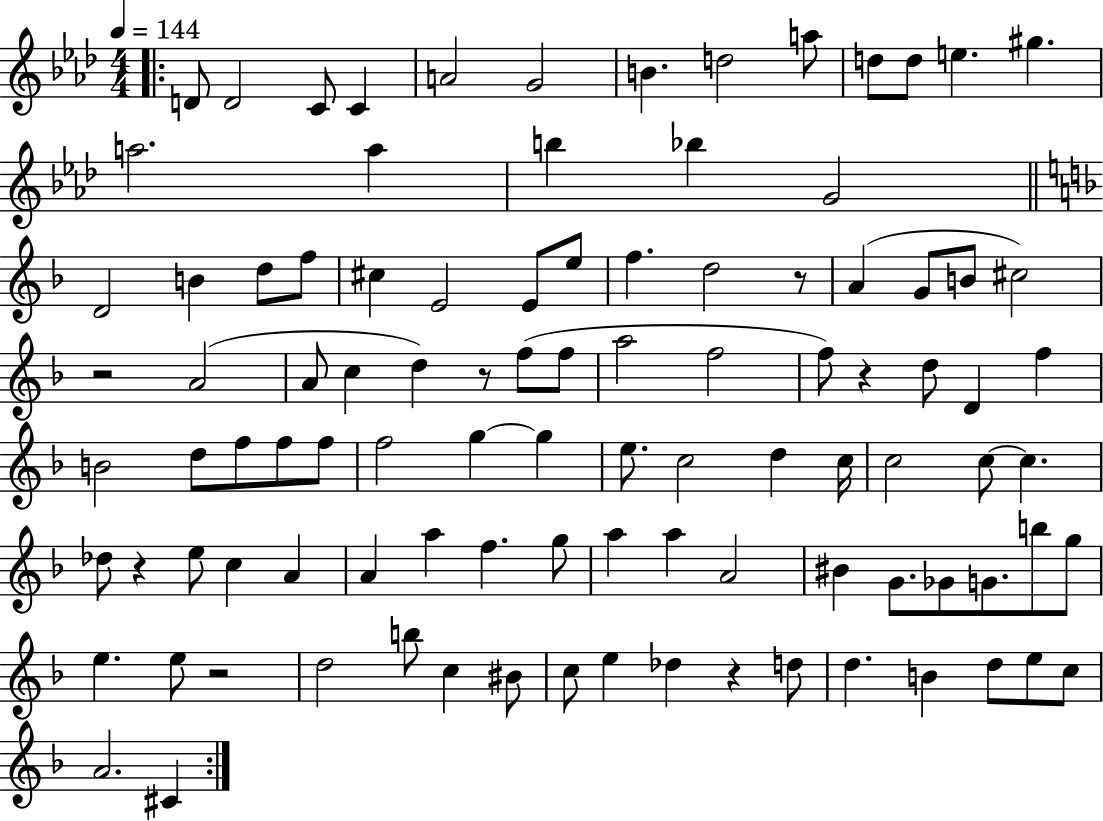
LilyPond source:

{
  \clef treble
  \numericTimeSignature
  \time 4/4
  \key aes \major
  \tempo 4 = 144
  \repeat volta 2 { \bar ".|:" d'8 d'2 c'8 c'4 | a'2 g'2 | b'4. d''2 a''8 | d''8 d''8 e''4. gis''4. | \break a''2. a''4 | b''4 bes''4 g'2 | \bar "||" \break \key f \major d'2 b'4 d''8 f''8 | cis''4 e'2 e'8 e''8 | f''4. d''2 r8 | a'4( g'8 b'8 cis''2) | \break r2 a'2( | a'8 c''4 d''4) r8 f''8( f''8 | a''2 f''2 | f''8) r4 d''8 d'4 f''4 | \break b'2 d''8 f''8 f''8 f''8 | f''2 g''4~ g''4 | e''8. c''2 d''4 c''16 | c''2 c''8~ c''4. | \break des''8 r4 e''8 c''4 a'4 | a'4 a''4 f''4. g''8 | a''4 a''4 a'2 | bis'4 g'8. ges'8 g'8. b''8 g''8 | \break e''4. e''8 r2 | d''2 b''8 c''4 bis'8 | c''8 e''4 des''4 r4 d''8 | d''4. b'4 d''8 e''8 c''8 | \break a'2. cis'4 | }
}